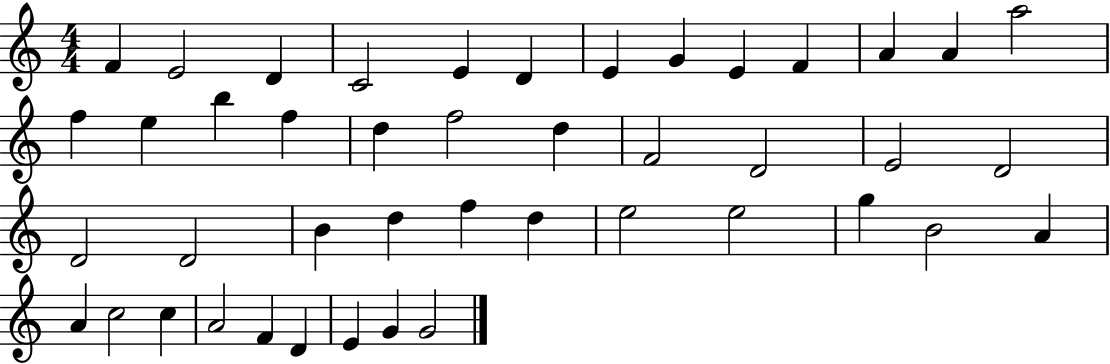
X:1
T:
M:4/4
L:1/8
K:C
F2 E4 D2 | C4 E2 D2 | E2 G2 E2 F2 | A2 A2 a4 |
f2 e2 b2 f2 | d2 f4 d2 | F4 D4 | E4 D4 |
D4 D4 | B2 d2 f2 d2 | e4 e4 | g2 B4 A2 |
A2 c4 c2 | A4 F2 D2 | E2 G2 G4 |]